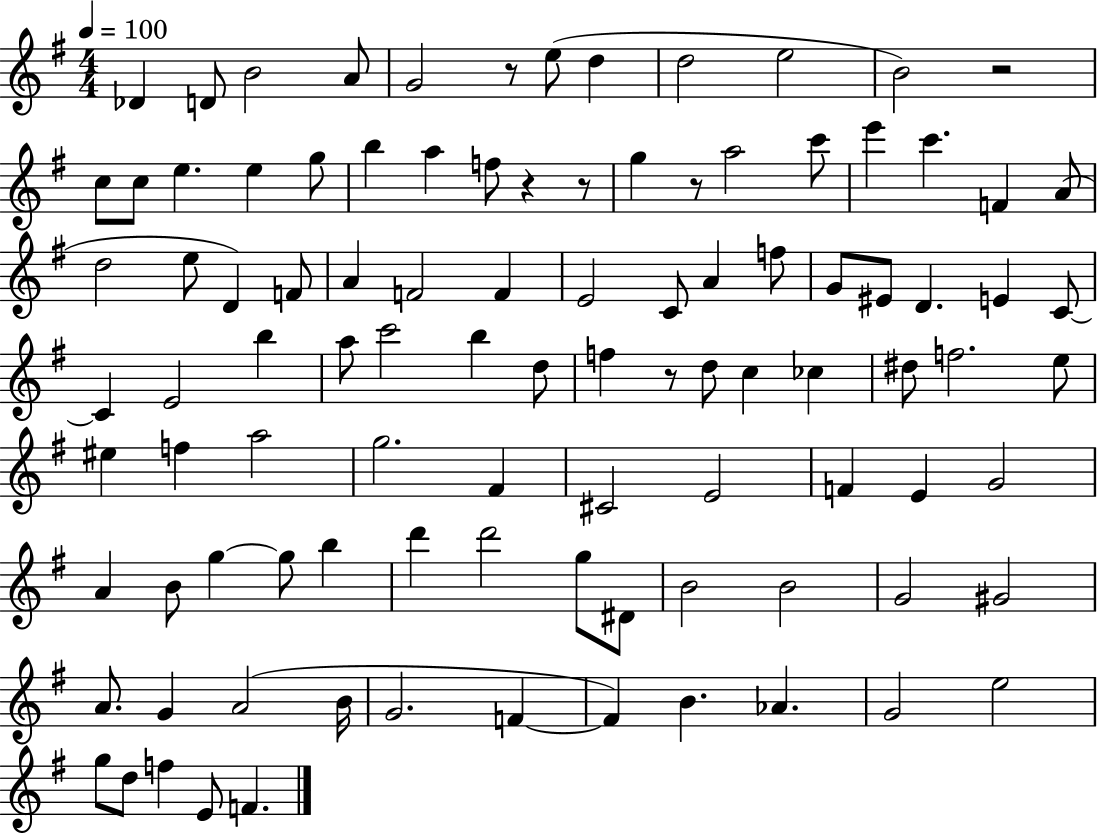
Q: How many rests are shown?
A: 6